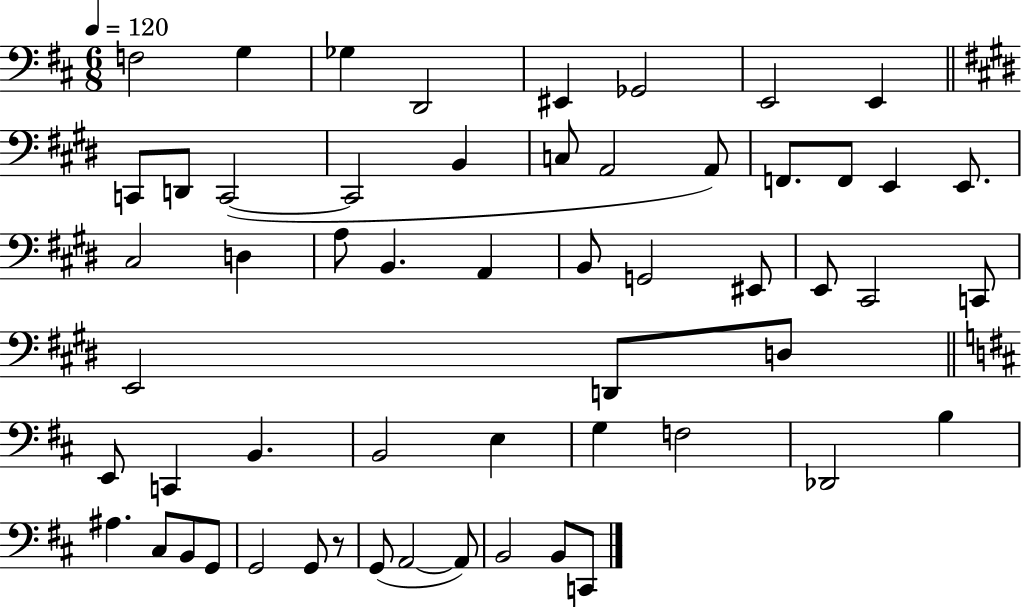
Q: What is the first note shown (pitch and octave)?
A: F3